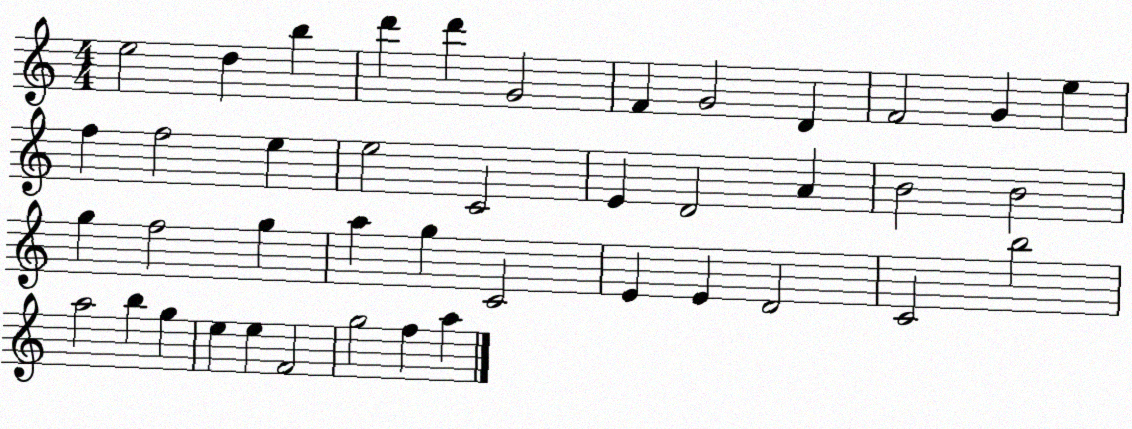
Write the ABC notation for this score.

X:1
T:
M:4/4
L:1/8
K:C
e4 d2 b2 | d'2 d'2 G4 | F2 G4 D2 | F4 G2 e2 |
f2 f4 e2 | e4 C4 | E2 D4 A2 | B4 B4 |
g2 f4 g2 | a2 g2 C4 | E2 E2 D4 | C4 b4 |
a4 b2 g2 | e2 e2 F4 | g4 f2 a2 |]